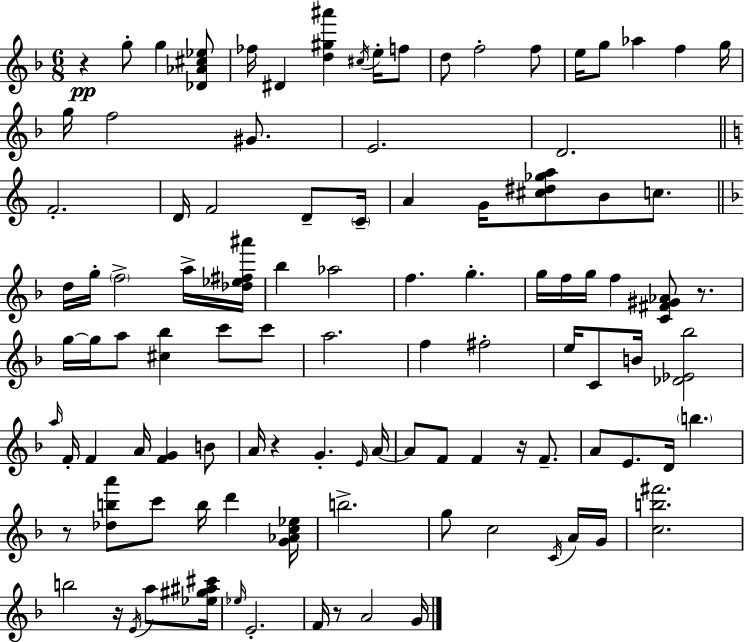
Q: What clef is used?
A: treble